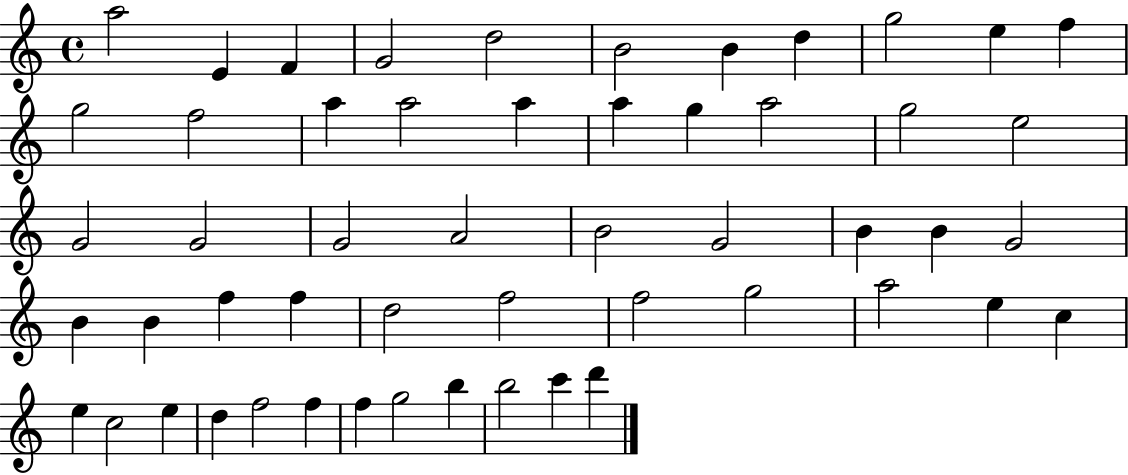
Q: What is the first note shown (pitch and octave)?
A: A5